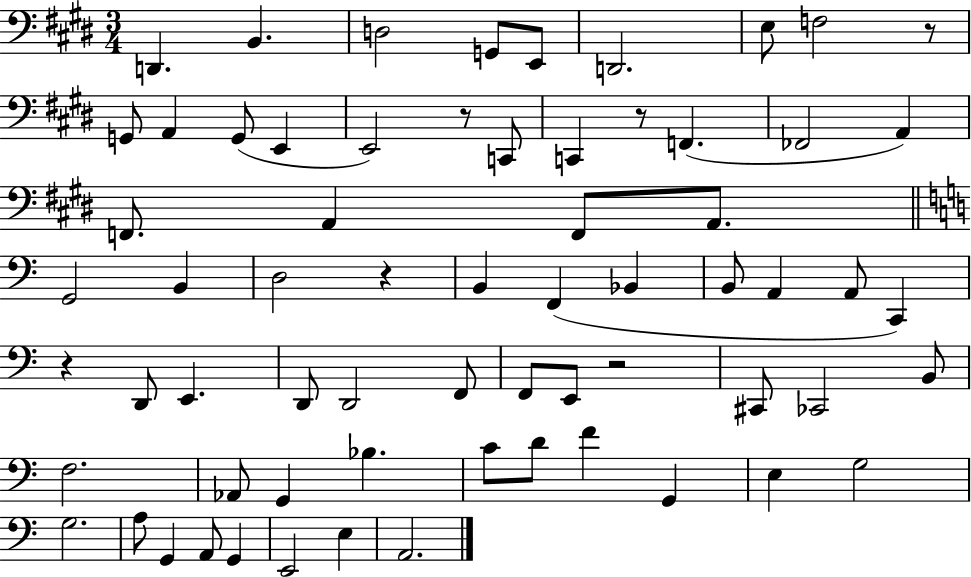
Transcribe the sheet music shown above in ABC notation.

X:1
T:
M:3/4
L:1/8
K:E clef=bass
=D,,3 B,,3 | =D,4 =G,, E,, | =D,,6 | E, =F,4 z |
=G,, A,,2 (=G,, E,,2 | E,,4) z =C,, | =C,,2 z (=F,,3 | _F,,4 A,,2) |
=F,,3/2 A,,2 =F,, A,,3/2 ||
K:C clef=bass
G,,4 B,,2 | D,4 z2 | B,,2 (F,,2 _B,,2 | B,, A,,2 A,, C,,2) |
z2 D,, E,,3 | D,, D,,4 F,, | F,, E,, z4 | ^C,, _C,,4 B,, |
F,6 | _A,, G,,2 _B,3 | C D F2 G,,2 | E,2 G,4 |
G,6 | A, G,,2 A,, G,,2 | E,,4 E,2 | A,,6 |]